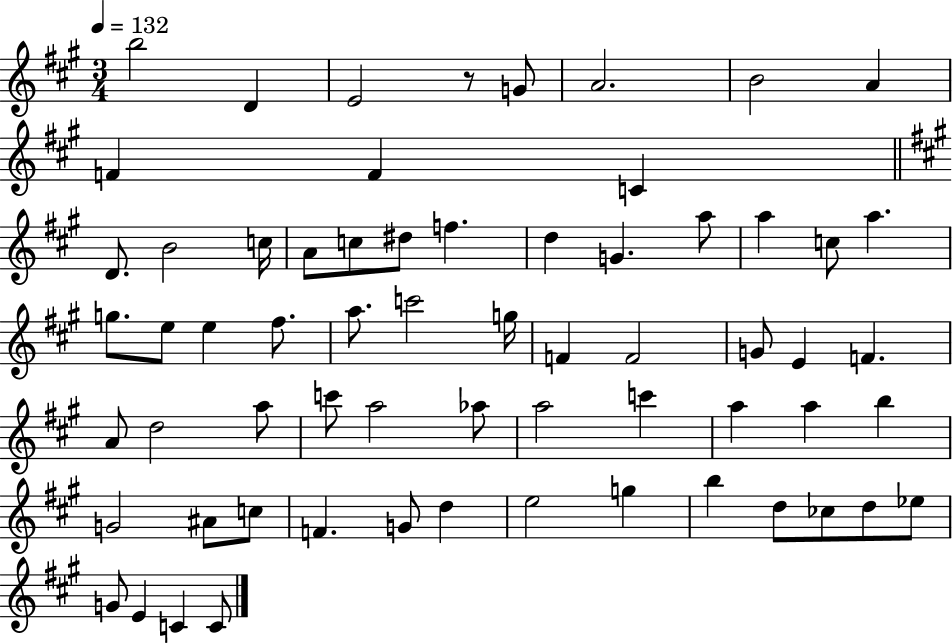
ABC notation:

X:1
T:
M:3/4
L:1/8
Q:1/4=132
K:A
b4 D2 | E4 z =G | A6 | B4 A2 |
=F2 =F2 =C2 ||
K:A
D3/2 B4 =c/2 | A =c ^d =f3 | d2 =G3 a | a2 =c a3 |
=g3/2 e e2 f3/2 | a3/2 =c'4 =g/2 | =F2 =F4 | =G E2 =F3 |
A d4 a | =c' a4 _a | a4 =c'2 | a2 a2 b2 |
=G4 ^A =c | =F3 =G d2 | e4 =g2 | b2 d _c d _e |
=G E2 =C2 =C |]